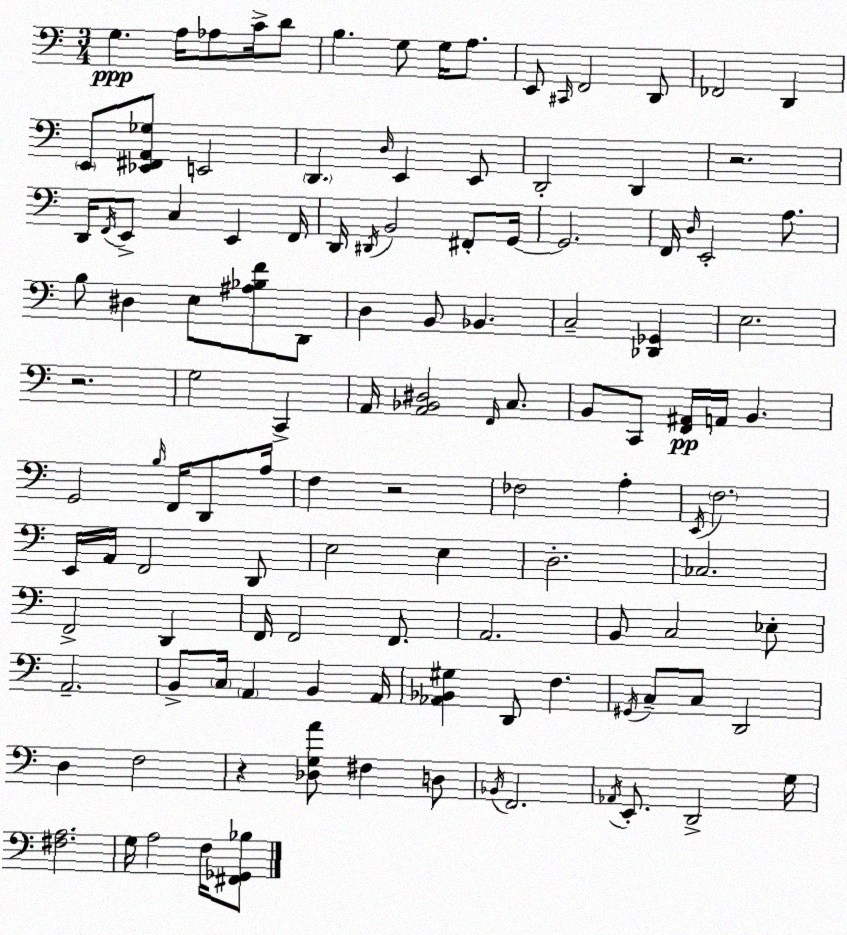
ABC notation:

X:1
T:
M:3/4
L:1/8
K:C clef=bass
!ppp!G,3 A,/2 _A, !accent!C/2 D | B,3 G, G,/2 A,3/2 | E,, {^C,,/2} F,,4 D,, | _F,,4 D,,2 |
E,, [_E,,^F,,A,,_G,] =E,,4 | D,,3 {D,/2} E,,2 E,, | .D,,4 D,,2 | z6 |
D,,/2 {/F,,/2} !accent!E,, C,2 E,,2 F,,/2 | D,,/2 {/^D,,/2} B,,4 .^F,, G,,/2- | G,,6 | F,,/2 {D,/2} .E,,4 A,3/2 |
B, ^D,2 E, [^A,_B,F] =D,, | D,2 B,, _B,,3 | !tenuto!C,4 [_D,,_G,,]2 | E,6 |
z6 | G,4 !accent!C,,2 | A,,/2 [A,,_B,,^D,]4 {F,,/2} C,3/2 | B,, C,, !pp![F,,^A,,]/2 =A,,/2 B,,3 |
G,,4 {B,/2} F,,/2 D,, A,/2 | F,2 z4 | _F,4 .A,2 | {/E,,/2} F,6 |
E,,/2 A,,/2 F,,4 D,, | E,4 E,2 | .D,6 | _C,6 |
!accent!F,,4 D,,2 | F,,/2 F,,4 F,,3/2 | A,,6 | B,, C,4 ._E, |
!tenuto!A,,6 | !accent!B,, C,/2 A,,2 B,,2 A,,/2 | [_A,,_B,,^G,]2 D,, F,3 | {/^G,,/2} !tenuto!C, C, D,,4 |
D,2 F,4 | z2 [_D,G,A] ^F,2 =D, | {/_B,,/2} F,,6 | {/_A,,/2} .E,,3/2 !accent!D,,4 G,/2 |
[^F,A,]6 | G,/2 A,4 F,/2 [^F,,_G,,_B,] |]